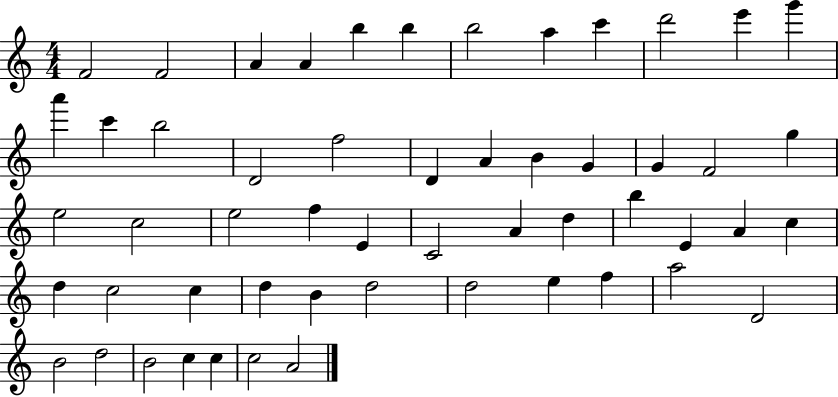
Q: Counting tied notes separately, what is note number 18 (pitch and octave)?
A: D4